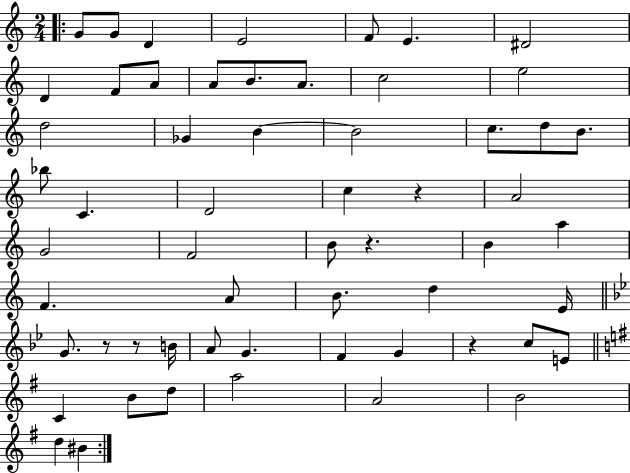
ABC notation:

X:1
T:
M:2/4
L:1/8
K:C
|: G G D2 | E4 | F E3 | ^D4 |
D2 F A | A B3/2 A3/2 | c4 | e4 |
d4 | _G2 B2- | B4 | c3/2 d B3/2 |
_b C3 | D4 | c2 z2 | A4 |
G4 | F4 | B z3 | B2 a2 |
F3 A | B3/2 d2 E/2 ||
K:Gm
G3/2 z z =B/2 | A G3 | F2 G2 | z2 c =E ||
K:G
C2 B d | a4 | A4 | B4 |
d2 ^B2 :|